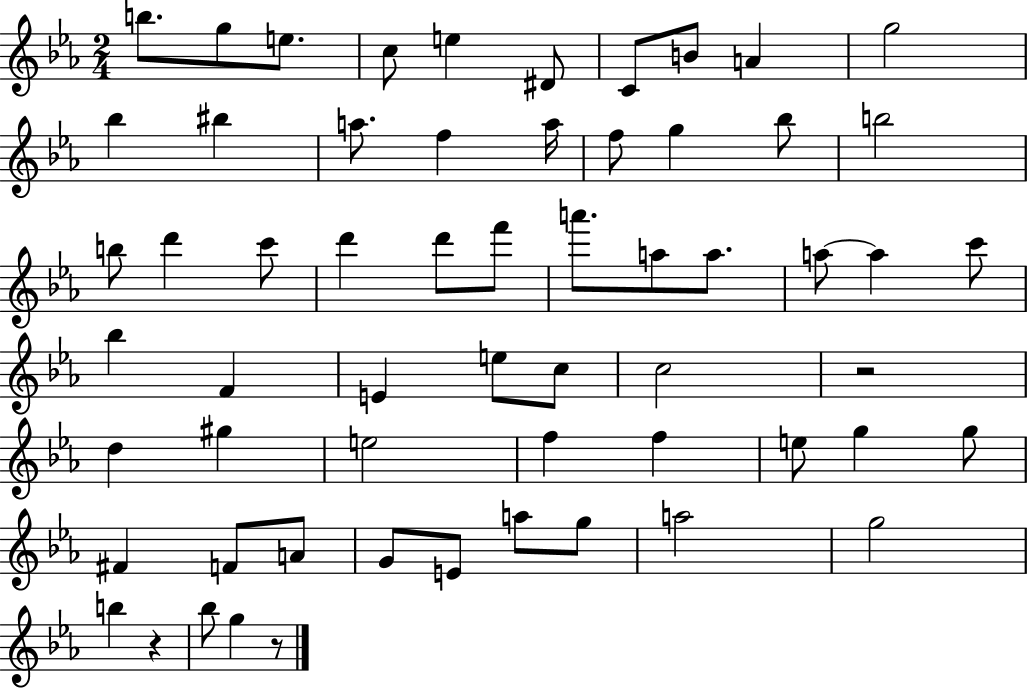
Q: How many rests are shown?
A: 3